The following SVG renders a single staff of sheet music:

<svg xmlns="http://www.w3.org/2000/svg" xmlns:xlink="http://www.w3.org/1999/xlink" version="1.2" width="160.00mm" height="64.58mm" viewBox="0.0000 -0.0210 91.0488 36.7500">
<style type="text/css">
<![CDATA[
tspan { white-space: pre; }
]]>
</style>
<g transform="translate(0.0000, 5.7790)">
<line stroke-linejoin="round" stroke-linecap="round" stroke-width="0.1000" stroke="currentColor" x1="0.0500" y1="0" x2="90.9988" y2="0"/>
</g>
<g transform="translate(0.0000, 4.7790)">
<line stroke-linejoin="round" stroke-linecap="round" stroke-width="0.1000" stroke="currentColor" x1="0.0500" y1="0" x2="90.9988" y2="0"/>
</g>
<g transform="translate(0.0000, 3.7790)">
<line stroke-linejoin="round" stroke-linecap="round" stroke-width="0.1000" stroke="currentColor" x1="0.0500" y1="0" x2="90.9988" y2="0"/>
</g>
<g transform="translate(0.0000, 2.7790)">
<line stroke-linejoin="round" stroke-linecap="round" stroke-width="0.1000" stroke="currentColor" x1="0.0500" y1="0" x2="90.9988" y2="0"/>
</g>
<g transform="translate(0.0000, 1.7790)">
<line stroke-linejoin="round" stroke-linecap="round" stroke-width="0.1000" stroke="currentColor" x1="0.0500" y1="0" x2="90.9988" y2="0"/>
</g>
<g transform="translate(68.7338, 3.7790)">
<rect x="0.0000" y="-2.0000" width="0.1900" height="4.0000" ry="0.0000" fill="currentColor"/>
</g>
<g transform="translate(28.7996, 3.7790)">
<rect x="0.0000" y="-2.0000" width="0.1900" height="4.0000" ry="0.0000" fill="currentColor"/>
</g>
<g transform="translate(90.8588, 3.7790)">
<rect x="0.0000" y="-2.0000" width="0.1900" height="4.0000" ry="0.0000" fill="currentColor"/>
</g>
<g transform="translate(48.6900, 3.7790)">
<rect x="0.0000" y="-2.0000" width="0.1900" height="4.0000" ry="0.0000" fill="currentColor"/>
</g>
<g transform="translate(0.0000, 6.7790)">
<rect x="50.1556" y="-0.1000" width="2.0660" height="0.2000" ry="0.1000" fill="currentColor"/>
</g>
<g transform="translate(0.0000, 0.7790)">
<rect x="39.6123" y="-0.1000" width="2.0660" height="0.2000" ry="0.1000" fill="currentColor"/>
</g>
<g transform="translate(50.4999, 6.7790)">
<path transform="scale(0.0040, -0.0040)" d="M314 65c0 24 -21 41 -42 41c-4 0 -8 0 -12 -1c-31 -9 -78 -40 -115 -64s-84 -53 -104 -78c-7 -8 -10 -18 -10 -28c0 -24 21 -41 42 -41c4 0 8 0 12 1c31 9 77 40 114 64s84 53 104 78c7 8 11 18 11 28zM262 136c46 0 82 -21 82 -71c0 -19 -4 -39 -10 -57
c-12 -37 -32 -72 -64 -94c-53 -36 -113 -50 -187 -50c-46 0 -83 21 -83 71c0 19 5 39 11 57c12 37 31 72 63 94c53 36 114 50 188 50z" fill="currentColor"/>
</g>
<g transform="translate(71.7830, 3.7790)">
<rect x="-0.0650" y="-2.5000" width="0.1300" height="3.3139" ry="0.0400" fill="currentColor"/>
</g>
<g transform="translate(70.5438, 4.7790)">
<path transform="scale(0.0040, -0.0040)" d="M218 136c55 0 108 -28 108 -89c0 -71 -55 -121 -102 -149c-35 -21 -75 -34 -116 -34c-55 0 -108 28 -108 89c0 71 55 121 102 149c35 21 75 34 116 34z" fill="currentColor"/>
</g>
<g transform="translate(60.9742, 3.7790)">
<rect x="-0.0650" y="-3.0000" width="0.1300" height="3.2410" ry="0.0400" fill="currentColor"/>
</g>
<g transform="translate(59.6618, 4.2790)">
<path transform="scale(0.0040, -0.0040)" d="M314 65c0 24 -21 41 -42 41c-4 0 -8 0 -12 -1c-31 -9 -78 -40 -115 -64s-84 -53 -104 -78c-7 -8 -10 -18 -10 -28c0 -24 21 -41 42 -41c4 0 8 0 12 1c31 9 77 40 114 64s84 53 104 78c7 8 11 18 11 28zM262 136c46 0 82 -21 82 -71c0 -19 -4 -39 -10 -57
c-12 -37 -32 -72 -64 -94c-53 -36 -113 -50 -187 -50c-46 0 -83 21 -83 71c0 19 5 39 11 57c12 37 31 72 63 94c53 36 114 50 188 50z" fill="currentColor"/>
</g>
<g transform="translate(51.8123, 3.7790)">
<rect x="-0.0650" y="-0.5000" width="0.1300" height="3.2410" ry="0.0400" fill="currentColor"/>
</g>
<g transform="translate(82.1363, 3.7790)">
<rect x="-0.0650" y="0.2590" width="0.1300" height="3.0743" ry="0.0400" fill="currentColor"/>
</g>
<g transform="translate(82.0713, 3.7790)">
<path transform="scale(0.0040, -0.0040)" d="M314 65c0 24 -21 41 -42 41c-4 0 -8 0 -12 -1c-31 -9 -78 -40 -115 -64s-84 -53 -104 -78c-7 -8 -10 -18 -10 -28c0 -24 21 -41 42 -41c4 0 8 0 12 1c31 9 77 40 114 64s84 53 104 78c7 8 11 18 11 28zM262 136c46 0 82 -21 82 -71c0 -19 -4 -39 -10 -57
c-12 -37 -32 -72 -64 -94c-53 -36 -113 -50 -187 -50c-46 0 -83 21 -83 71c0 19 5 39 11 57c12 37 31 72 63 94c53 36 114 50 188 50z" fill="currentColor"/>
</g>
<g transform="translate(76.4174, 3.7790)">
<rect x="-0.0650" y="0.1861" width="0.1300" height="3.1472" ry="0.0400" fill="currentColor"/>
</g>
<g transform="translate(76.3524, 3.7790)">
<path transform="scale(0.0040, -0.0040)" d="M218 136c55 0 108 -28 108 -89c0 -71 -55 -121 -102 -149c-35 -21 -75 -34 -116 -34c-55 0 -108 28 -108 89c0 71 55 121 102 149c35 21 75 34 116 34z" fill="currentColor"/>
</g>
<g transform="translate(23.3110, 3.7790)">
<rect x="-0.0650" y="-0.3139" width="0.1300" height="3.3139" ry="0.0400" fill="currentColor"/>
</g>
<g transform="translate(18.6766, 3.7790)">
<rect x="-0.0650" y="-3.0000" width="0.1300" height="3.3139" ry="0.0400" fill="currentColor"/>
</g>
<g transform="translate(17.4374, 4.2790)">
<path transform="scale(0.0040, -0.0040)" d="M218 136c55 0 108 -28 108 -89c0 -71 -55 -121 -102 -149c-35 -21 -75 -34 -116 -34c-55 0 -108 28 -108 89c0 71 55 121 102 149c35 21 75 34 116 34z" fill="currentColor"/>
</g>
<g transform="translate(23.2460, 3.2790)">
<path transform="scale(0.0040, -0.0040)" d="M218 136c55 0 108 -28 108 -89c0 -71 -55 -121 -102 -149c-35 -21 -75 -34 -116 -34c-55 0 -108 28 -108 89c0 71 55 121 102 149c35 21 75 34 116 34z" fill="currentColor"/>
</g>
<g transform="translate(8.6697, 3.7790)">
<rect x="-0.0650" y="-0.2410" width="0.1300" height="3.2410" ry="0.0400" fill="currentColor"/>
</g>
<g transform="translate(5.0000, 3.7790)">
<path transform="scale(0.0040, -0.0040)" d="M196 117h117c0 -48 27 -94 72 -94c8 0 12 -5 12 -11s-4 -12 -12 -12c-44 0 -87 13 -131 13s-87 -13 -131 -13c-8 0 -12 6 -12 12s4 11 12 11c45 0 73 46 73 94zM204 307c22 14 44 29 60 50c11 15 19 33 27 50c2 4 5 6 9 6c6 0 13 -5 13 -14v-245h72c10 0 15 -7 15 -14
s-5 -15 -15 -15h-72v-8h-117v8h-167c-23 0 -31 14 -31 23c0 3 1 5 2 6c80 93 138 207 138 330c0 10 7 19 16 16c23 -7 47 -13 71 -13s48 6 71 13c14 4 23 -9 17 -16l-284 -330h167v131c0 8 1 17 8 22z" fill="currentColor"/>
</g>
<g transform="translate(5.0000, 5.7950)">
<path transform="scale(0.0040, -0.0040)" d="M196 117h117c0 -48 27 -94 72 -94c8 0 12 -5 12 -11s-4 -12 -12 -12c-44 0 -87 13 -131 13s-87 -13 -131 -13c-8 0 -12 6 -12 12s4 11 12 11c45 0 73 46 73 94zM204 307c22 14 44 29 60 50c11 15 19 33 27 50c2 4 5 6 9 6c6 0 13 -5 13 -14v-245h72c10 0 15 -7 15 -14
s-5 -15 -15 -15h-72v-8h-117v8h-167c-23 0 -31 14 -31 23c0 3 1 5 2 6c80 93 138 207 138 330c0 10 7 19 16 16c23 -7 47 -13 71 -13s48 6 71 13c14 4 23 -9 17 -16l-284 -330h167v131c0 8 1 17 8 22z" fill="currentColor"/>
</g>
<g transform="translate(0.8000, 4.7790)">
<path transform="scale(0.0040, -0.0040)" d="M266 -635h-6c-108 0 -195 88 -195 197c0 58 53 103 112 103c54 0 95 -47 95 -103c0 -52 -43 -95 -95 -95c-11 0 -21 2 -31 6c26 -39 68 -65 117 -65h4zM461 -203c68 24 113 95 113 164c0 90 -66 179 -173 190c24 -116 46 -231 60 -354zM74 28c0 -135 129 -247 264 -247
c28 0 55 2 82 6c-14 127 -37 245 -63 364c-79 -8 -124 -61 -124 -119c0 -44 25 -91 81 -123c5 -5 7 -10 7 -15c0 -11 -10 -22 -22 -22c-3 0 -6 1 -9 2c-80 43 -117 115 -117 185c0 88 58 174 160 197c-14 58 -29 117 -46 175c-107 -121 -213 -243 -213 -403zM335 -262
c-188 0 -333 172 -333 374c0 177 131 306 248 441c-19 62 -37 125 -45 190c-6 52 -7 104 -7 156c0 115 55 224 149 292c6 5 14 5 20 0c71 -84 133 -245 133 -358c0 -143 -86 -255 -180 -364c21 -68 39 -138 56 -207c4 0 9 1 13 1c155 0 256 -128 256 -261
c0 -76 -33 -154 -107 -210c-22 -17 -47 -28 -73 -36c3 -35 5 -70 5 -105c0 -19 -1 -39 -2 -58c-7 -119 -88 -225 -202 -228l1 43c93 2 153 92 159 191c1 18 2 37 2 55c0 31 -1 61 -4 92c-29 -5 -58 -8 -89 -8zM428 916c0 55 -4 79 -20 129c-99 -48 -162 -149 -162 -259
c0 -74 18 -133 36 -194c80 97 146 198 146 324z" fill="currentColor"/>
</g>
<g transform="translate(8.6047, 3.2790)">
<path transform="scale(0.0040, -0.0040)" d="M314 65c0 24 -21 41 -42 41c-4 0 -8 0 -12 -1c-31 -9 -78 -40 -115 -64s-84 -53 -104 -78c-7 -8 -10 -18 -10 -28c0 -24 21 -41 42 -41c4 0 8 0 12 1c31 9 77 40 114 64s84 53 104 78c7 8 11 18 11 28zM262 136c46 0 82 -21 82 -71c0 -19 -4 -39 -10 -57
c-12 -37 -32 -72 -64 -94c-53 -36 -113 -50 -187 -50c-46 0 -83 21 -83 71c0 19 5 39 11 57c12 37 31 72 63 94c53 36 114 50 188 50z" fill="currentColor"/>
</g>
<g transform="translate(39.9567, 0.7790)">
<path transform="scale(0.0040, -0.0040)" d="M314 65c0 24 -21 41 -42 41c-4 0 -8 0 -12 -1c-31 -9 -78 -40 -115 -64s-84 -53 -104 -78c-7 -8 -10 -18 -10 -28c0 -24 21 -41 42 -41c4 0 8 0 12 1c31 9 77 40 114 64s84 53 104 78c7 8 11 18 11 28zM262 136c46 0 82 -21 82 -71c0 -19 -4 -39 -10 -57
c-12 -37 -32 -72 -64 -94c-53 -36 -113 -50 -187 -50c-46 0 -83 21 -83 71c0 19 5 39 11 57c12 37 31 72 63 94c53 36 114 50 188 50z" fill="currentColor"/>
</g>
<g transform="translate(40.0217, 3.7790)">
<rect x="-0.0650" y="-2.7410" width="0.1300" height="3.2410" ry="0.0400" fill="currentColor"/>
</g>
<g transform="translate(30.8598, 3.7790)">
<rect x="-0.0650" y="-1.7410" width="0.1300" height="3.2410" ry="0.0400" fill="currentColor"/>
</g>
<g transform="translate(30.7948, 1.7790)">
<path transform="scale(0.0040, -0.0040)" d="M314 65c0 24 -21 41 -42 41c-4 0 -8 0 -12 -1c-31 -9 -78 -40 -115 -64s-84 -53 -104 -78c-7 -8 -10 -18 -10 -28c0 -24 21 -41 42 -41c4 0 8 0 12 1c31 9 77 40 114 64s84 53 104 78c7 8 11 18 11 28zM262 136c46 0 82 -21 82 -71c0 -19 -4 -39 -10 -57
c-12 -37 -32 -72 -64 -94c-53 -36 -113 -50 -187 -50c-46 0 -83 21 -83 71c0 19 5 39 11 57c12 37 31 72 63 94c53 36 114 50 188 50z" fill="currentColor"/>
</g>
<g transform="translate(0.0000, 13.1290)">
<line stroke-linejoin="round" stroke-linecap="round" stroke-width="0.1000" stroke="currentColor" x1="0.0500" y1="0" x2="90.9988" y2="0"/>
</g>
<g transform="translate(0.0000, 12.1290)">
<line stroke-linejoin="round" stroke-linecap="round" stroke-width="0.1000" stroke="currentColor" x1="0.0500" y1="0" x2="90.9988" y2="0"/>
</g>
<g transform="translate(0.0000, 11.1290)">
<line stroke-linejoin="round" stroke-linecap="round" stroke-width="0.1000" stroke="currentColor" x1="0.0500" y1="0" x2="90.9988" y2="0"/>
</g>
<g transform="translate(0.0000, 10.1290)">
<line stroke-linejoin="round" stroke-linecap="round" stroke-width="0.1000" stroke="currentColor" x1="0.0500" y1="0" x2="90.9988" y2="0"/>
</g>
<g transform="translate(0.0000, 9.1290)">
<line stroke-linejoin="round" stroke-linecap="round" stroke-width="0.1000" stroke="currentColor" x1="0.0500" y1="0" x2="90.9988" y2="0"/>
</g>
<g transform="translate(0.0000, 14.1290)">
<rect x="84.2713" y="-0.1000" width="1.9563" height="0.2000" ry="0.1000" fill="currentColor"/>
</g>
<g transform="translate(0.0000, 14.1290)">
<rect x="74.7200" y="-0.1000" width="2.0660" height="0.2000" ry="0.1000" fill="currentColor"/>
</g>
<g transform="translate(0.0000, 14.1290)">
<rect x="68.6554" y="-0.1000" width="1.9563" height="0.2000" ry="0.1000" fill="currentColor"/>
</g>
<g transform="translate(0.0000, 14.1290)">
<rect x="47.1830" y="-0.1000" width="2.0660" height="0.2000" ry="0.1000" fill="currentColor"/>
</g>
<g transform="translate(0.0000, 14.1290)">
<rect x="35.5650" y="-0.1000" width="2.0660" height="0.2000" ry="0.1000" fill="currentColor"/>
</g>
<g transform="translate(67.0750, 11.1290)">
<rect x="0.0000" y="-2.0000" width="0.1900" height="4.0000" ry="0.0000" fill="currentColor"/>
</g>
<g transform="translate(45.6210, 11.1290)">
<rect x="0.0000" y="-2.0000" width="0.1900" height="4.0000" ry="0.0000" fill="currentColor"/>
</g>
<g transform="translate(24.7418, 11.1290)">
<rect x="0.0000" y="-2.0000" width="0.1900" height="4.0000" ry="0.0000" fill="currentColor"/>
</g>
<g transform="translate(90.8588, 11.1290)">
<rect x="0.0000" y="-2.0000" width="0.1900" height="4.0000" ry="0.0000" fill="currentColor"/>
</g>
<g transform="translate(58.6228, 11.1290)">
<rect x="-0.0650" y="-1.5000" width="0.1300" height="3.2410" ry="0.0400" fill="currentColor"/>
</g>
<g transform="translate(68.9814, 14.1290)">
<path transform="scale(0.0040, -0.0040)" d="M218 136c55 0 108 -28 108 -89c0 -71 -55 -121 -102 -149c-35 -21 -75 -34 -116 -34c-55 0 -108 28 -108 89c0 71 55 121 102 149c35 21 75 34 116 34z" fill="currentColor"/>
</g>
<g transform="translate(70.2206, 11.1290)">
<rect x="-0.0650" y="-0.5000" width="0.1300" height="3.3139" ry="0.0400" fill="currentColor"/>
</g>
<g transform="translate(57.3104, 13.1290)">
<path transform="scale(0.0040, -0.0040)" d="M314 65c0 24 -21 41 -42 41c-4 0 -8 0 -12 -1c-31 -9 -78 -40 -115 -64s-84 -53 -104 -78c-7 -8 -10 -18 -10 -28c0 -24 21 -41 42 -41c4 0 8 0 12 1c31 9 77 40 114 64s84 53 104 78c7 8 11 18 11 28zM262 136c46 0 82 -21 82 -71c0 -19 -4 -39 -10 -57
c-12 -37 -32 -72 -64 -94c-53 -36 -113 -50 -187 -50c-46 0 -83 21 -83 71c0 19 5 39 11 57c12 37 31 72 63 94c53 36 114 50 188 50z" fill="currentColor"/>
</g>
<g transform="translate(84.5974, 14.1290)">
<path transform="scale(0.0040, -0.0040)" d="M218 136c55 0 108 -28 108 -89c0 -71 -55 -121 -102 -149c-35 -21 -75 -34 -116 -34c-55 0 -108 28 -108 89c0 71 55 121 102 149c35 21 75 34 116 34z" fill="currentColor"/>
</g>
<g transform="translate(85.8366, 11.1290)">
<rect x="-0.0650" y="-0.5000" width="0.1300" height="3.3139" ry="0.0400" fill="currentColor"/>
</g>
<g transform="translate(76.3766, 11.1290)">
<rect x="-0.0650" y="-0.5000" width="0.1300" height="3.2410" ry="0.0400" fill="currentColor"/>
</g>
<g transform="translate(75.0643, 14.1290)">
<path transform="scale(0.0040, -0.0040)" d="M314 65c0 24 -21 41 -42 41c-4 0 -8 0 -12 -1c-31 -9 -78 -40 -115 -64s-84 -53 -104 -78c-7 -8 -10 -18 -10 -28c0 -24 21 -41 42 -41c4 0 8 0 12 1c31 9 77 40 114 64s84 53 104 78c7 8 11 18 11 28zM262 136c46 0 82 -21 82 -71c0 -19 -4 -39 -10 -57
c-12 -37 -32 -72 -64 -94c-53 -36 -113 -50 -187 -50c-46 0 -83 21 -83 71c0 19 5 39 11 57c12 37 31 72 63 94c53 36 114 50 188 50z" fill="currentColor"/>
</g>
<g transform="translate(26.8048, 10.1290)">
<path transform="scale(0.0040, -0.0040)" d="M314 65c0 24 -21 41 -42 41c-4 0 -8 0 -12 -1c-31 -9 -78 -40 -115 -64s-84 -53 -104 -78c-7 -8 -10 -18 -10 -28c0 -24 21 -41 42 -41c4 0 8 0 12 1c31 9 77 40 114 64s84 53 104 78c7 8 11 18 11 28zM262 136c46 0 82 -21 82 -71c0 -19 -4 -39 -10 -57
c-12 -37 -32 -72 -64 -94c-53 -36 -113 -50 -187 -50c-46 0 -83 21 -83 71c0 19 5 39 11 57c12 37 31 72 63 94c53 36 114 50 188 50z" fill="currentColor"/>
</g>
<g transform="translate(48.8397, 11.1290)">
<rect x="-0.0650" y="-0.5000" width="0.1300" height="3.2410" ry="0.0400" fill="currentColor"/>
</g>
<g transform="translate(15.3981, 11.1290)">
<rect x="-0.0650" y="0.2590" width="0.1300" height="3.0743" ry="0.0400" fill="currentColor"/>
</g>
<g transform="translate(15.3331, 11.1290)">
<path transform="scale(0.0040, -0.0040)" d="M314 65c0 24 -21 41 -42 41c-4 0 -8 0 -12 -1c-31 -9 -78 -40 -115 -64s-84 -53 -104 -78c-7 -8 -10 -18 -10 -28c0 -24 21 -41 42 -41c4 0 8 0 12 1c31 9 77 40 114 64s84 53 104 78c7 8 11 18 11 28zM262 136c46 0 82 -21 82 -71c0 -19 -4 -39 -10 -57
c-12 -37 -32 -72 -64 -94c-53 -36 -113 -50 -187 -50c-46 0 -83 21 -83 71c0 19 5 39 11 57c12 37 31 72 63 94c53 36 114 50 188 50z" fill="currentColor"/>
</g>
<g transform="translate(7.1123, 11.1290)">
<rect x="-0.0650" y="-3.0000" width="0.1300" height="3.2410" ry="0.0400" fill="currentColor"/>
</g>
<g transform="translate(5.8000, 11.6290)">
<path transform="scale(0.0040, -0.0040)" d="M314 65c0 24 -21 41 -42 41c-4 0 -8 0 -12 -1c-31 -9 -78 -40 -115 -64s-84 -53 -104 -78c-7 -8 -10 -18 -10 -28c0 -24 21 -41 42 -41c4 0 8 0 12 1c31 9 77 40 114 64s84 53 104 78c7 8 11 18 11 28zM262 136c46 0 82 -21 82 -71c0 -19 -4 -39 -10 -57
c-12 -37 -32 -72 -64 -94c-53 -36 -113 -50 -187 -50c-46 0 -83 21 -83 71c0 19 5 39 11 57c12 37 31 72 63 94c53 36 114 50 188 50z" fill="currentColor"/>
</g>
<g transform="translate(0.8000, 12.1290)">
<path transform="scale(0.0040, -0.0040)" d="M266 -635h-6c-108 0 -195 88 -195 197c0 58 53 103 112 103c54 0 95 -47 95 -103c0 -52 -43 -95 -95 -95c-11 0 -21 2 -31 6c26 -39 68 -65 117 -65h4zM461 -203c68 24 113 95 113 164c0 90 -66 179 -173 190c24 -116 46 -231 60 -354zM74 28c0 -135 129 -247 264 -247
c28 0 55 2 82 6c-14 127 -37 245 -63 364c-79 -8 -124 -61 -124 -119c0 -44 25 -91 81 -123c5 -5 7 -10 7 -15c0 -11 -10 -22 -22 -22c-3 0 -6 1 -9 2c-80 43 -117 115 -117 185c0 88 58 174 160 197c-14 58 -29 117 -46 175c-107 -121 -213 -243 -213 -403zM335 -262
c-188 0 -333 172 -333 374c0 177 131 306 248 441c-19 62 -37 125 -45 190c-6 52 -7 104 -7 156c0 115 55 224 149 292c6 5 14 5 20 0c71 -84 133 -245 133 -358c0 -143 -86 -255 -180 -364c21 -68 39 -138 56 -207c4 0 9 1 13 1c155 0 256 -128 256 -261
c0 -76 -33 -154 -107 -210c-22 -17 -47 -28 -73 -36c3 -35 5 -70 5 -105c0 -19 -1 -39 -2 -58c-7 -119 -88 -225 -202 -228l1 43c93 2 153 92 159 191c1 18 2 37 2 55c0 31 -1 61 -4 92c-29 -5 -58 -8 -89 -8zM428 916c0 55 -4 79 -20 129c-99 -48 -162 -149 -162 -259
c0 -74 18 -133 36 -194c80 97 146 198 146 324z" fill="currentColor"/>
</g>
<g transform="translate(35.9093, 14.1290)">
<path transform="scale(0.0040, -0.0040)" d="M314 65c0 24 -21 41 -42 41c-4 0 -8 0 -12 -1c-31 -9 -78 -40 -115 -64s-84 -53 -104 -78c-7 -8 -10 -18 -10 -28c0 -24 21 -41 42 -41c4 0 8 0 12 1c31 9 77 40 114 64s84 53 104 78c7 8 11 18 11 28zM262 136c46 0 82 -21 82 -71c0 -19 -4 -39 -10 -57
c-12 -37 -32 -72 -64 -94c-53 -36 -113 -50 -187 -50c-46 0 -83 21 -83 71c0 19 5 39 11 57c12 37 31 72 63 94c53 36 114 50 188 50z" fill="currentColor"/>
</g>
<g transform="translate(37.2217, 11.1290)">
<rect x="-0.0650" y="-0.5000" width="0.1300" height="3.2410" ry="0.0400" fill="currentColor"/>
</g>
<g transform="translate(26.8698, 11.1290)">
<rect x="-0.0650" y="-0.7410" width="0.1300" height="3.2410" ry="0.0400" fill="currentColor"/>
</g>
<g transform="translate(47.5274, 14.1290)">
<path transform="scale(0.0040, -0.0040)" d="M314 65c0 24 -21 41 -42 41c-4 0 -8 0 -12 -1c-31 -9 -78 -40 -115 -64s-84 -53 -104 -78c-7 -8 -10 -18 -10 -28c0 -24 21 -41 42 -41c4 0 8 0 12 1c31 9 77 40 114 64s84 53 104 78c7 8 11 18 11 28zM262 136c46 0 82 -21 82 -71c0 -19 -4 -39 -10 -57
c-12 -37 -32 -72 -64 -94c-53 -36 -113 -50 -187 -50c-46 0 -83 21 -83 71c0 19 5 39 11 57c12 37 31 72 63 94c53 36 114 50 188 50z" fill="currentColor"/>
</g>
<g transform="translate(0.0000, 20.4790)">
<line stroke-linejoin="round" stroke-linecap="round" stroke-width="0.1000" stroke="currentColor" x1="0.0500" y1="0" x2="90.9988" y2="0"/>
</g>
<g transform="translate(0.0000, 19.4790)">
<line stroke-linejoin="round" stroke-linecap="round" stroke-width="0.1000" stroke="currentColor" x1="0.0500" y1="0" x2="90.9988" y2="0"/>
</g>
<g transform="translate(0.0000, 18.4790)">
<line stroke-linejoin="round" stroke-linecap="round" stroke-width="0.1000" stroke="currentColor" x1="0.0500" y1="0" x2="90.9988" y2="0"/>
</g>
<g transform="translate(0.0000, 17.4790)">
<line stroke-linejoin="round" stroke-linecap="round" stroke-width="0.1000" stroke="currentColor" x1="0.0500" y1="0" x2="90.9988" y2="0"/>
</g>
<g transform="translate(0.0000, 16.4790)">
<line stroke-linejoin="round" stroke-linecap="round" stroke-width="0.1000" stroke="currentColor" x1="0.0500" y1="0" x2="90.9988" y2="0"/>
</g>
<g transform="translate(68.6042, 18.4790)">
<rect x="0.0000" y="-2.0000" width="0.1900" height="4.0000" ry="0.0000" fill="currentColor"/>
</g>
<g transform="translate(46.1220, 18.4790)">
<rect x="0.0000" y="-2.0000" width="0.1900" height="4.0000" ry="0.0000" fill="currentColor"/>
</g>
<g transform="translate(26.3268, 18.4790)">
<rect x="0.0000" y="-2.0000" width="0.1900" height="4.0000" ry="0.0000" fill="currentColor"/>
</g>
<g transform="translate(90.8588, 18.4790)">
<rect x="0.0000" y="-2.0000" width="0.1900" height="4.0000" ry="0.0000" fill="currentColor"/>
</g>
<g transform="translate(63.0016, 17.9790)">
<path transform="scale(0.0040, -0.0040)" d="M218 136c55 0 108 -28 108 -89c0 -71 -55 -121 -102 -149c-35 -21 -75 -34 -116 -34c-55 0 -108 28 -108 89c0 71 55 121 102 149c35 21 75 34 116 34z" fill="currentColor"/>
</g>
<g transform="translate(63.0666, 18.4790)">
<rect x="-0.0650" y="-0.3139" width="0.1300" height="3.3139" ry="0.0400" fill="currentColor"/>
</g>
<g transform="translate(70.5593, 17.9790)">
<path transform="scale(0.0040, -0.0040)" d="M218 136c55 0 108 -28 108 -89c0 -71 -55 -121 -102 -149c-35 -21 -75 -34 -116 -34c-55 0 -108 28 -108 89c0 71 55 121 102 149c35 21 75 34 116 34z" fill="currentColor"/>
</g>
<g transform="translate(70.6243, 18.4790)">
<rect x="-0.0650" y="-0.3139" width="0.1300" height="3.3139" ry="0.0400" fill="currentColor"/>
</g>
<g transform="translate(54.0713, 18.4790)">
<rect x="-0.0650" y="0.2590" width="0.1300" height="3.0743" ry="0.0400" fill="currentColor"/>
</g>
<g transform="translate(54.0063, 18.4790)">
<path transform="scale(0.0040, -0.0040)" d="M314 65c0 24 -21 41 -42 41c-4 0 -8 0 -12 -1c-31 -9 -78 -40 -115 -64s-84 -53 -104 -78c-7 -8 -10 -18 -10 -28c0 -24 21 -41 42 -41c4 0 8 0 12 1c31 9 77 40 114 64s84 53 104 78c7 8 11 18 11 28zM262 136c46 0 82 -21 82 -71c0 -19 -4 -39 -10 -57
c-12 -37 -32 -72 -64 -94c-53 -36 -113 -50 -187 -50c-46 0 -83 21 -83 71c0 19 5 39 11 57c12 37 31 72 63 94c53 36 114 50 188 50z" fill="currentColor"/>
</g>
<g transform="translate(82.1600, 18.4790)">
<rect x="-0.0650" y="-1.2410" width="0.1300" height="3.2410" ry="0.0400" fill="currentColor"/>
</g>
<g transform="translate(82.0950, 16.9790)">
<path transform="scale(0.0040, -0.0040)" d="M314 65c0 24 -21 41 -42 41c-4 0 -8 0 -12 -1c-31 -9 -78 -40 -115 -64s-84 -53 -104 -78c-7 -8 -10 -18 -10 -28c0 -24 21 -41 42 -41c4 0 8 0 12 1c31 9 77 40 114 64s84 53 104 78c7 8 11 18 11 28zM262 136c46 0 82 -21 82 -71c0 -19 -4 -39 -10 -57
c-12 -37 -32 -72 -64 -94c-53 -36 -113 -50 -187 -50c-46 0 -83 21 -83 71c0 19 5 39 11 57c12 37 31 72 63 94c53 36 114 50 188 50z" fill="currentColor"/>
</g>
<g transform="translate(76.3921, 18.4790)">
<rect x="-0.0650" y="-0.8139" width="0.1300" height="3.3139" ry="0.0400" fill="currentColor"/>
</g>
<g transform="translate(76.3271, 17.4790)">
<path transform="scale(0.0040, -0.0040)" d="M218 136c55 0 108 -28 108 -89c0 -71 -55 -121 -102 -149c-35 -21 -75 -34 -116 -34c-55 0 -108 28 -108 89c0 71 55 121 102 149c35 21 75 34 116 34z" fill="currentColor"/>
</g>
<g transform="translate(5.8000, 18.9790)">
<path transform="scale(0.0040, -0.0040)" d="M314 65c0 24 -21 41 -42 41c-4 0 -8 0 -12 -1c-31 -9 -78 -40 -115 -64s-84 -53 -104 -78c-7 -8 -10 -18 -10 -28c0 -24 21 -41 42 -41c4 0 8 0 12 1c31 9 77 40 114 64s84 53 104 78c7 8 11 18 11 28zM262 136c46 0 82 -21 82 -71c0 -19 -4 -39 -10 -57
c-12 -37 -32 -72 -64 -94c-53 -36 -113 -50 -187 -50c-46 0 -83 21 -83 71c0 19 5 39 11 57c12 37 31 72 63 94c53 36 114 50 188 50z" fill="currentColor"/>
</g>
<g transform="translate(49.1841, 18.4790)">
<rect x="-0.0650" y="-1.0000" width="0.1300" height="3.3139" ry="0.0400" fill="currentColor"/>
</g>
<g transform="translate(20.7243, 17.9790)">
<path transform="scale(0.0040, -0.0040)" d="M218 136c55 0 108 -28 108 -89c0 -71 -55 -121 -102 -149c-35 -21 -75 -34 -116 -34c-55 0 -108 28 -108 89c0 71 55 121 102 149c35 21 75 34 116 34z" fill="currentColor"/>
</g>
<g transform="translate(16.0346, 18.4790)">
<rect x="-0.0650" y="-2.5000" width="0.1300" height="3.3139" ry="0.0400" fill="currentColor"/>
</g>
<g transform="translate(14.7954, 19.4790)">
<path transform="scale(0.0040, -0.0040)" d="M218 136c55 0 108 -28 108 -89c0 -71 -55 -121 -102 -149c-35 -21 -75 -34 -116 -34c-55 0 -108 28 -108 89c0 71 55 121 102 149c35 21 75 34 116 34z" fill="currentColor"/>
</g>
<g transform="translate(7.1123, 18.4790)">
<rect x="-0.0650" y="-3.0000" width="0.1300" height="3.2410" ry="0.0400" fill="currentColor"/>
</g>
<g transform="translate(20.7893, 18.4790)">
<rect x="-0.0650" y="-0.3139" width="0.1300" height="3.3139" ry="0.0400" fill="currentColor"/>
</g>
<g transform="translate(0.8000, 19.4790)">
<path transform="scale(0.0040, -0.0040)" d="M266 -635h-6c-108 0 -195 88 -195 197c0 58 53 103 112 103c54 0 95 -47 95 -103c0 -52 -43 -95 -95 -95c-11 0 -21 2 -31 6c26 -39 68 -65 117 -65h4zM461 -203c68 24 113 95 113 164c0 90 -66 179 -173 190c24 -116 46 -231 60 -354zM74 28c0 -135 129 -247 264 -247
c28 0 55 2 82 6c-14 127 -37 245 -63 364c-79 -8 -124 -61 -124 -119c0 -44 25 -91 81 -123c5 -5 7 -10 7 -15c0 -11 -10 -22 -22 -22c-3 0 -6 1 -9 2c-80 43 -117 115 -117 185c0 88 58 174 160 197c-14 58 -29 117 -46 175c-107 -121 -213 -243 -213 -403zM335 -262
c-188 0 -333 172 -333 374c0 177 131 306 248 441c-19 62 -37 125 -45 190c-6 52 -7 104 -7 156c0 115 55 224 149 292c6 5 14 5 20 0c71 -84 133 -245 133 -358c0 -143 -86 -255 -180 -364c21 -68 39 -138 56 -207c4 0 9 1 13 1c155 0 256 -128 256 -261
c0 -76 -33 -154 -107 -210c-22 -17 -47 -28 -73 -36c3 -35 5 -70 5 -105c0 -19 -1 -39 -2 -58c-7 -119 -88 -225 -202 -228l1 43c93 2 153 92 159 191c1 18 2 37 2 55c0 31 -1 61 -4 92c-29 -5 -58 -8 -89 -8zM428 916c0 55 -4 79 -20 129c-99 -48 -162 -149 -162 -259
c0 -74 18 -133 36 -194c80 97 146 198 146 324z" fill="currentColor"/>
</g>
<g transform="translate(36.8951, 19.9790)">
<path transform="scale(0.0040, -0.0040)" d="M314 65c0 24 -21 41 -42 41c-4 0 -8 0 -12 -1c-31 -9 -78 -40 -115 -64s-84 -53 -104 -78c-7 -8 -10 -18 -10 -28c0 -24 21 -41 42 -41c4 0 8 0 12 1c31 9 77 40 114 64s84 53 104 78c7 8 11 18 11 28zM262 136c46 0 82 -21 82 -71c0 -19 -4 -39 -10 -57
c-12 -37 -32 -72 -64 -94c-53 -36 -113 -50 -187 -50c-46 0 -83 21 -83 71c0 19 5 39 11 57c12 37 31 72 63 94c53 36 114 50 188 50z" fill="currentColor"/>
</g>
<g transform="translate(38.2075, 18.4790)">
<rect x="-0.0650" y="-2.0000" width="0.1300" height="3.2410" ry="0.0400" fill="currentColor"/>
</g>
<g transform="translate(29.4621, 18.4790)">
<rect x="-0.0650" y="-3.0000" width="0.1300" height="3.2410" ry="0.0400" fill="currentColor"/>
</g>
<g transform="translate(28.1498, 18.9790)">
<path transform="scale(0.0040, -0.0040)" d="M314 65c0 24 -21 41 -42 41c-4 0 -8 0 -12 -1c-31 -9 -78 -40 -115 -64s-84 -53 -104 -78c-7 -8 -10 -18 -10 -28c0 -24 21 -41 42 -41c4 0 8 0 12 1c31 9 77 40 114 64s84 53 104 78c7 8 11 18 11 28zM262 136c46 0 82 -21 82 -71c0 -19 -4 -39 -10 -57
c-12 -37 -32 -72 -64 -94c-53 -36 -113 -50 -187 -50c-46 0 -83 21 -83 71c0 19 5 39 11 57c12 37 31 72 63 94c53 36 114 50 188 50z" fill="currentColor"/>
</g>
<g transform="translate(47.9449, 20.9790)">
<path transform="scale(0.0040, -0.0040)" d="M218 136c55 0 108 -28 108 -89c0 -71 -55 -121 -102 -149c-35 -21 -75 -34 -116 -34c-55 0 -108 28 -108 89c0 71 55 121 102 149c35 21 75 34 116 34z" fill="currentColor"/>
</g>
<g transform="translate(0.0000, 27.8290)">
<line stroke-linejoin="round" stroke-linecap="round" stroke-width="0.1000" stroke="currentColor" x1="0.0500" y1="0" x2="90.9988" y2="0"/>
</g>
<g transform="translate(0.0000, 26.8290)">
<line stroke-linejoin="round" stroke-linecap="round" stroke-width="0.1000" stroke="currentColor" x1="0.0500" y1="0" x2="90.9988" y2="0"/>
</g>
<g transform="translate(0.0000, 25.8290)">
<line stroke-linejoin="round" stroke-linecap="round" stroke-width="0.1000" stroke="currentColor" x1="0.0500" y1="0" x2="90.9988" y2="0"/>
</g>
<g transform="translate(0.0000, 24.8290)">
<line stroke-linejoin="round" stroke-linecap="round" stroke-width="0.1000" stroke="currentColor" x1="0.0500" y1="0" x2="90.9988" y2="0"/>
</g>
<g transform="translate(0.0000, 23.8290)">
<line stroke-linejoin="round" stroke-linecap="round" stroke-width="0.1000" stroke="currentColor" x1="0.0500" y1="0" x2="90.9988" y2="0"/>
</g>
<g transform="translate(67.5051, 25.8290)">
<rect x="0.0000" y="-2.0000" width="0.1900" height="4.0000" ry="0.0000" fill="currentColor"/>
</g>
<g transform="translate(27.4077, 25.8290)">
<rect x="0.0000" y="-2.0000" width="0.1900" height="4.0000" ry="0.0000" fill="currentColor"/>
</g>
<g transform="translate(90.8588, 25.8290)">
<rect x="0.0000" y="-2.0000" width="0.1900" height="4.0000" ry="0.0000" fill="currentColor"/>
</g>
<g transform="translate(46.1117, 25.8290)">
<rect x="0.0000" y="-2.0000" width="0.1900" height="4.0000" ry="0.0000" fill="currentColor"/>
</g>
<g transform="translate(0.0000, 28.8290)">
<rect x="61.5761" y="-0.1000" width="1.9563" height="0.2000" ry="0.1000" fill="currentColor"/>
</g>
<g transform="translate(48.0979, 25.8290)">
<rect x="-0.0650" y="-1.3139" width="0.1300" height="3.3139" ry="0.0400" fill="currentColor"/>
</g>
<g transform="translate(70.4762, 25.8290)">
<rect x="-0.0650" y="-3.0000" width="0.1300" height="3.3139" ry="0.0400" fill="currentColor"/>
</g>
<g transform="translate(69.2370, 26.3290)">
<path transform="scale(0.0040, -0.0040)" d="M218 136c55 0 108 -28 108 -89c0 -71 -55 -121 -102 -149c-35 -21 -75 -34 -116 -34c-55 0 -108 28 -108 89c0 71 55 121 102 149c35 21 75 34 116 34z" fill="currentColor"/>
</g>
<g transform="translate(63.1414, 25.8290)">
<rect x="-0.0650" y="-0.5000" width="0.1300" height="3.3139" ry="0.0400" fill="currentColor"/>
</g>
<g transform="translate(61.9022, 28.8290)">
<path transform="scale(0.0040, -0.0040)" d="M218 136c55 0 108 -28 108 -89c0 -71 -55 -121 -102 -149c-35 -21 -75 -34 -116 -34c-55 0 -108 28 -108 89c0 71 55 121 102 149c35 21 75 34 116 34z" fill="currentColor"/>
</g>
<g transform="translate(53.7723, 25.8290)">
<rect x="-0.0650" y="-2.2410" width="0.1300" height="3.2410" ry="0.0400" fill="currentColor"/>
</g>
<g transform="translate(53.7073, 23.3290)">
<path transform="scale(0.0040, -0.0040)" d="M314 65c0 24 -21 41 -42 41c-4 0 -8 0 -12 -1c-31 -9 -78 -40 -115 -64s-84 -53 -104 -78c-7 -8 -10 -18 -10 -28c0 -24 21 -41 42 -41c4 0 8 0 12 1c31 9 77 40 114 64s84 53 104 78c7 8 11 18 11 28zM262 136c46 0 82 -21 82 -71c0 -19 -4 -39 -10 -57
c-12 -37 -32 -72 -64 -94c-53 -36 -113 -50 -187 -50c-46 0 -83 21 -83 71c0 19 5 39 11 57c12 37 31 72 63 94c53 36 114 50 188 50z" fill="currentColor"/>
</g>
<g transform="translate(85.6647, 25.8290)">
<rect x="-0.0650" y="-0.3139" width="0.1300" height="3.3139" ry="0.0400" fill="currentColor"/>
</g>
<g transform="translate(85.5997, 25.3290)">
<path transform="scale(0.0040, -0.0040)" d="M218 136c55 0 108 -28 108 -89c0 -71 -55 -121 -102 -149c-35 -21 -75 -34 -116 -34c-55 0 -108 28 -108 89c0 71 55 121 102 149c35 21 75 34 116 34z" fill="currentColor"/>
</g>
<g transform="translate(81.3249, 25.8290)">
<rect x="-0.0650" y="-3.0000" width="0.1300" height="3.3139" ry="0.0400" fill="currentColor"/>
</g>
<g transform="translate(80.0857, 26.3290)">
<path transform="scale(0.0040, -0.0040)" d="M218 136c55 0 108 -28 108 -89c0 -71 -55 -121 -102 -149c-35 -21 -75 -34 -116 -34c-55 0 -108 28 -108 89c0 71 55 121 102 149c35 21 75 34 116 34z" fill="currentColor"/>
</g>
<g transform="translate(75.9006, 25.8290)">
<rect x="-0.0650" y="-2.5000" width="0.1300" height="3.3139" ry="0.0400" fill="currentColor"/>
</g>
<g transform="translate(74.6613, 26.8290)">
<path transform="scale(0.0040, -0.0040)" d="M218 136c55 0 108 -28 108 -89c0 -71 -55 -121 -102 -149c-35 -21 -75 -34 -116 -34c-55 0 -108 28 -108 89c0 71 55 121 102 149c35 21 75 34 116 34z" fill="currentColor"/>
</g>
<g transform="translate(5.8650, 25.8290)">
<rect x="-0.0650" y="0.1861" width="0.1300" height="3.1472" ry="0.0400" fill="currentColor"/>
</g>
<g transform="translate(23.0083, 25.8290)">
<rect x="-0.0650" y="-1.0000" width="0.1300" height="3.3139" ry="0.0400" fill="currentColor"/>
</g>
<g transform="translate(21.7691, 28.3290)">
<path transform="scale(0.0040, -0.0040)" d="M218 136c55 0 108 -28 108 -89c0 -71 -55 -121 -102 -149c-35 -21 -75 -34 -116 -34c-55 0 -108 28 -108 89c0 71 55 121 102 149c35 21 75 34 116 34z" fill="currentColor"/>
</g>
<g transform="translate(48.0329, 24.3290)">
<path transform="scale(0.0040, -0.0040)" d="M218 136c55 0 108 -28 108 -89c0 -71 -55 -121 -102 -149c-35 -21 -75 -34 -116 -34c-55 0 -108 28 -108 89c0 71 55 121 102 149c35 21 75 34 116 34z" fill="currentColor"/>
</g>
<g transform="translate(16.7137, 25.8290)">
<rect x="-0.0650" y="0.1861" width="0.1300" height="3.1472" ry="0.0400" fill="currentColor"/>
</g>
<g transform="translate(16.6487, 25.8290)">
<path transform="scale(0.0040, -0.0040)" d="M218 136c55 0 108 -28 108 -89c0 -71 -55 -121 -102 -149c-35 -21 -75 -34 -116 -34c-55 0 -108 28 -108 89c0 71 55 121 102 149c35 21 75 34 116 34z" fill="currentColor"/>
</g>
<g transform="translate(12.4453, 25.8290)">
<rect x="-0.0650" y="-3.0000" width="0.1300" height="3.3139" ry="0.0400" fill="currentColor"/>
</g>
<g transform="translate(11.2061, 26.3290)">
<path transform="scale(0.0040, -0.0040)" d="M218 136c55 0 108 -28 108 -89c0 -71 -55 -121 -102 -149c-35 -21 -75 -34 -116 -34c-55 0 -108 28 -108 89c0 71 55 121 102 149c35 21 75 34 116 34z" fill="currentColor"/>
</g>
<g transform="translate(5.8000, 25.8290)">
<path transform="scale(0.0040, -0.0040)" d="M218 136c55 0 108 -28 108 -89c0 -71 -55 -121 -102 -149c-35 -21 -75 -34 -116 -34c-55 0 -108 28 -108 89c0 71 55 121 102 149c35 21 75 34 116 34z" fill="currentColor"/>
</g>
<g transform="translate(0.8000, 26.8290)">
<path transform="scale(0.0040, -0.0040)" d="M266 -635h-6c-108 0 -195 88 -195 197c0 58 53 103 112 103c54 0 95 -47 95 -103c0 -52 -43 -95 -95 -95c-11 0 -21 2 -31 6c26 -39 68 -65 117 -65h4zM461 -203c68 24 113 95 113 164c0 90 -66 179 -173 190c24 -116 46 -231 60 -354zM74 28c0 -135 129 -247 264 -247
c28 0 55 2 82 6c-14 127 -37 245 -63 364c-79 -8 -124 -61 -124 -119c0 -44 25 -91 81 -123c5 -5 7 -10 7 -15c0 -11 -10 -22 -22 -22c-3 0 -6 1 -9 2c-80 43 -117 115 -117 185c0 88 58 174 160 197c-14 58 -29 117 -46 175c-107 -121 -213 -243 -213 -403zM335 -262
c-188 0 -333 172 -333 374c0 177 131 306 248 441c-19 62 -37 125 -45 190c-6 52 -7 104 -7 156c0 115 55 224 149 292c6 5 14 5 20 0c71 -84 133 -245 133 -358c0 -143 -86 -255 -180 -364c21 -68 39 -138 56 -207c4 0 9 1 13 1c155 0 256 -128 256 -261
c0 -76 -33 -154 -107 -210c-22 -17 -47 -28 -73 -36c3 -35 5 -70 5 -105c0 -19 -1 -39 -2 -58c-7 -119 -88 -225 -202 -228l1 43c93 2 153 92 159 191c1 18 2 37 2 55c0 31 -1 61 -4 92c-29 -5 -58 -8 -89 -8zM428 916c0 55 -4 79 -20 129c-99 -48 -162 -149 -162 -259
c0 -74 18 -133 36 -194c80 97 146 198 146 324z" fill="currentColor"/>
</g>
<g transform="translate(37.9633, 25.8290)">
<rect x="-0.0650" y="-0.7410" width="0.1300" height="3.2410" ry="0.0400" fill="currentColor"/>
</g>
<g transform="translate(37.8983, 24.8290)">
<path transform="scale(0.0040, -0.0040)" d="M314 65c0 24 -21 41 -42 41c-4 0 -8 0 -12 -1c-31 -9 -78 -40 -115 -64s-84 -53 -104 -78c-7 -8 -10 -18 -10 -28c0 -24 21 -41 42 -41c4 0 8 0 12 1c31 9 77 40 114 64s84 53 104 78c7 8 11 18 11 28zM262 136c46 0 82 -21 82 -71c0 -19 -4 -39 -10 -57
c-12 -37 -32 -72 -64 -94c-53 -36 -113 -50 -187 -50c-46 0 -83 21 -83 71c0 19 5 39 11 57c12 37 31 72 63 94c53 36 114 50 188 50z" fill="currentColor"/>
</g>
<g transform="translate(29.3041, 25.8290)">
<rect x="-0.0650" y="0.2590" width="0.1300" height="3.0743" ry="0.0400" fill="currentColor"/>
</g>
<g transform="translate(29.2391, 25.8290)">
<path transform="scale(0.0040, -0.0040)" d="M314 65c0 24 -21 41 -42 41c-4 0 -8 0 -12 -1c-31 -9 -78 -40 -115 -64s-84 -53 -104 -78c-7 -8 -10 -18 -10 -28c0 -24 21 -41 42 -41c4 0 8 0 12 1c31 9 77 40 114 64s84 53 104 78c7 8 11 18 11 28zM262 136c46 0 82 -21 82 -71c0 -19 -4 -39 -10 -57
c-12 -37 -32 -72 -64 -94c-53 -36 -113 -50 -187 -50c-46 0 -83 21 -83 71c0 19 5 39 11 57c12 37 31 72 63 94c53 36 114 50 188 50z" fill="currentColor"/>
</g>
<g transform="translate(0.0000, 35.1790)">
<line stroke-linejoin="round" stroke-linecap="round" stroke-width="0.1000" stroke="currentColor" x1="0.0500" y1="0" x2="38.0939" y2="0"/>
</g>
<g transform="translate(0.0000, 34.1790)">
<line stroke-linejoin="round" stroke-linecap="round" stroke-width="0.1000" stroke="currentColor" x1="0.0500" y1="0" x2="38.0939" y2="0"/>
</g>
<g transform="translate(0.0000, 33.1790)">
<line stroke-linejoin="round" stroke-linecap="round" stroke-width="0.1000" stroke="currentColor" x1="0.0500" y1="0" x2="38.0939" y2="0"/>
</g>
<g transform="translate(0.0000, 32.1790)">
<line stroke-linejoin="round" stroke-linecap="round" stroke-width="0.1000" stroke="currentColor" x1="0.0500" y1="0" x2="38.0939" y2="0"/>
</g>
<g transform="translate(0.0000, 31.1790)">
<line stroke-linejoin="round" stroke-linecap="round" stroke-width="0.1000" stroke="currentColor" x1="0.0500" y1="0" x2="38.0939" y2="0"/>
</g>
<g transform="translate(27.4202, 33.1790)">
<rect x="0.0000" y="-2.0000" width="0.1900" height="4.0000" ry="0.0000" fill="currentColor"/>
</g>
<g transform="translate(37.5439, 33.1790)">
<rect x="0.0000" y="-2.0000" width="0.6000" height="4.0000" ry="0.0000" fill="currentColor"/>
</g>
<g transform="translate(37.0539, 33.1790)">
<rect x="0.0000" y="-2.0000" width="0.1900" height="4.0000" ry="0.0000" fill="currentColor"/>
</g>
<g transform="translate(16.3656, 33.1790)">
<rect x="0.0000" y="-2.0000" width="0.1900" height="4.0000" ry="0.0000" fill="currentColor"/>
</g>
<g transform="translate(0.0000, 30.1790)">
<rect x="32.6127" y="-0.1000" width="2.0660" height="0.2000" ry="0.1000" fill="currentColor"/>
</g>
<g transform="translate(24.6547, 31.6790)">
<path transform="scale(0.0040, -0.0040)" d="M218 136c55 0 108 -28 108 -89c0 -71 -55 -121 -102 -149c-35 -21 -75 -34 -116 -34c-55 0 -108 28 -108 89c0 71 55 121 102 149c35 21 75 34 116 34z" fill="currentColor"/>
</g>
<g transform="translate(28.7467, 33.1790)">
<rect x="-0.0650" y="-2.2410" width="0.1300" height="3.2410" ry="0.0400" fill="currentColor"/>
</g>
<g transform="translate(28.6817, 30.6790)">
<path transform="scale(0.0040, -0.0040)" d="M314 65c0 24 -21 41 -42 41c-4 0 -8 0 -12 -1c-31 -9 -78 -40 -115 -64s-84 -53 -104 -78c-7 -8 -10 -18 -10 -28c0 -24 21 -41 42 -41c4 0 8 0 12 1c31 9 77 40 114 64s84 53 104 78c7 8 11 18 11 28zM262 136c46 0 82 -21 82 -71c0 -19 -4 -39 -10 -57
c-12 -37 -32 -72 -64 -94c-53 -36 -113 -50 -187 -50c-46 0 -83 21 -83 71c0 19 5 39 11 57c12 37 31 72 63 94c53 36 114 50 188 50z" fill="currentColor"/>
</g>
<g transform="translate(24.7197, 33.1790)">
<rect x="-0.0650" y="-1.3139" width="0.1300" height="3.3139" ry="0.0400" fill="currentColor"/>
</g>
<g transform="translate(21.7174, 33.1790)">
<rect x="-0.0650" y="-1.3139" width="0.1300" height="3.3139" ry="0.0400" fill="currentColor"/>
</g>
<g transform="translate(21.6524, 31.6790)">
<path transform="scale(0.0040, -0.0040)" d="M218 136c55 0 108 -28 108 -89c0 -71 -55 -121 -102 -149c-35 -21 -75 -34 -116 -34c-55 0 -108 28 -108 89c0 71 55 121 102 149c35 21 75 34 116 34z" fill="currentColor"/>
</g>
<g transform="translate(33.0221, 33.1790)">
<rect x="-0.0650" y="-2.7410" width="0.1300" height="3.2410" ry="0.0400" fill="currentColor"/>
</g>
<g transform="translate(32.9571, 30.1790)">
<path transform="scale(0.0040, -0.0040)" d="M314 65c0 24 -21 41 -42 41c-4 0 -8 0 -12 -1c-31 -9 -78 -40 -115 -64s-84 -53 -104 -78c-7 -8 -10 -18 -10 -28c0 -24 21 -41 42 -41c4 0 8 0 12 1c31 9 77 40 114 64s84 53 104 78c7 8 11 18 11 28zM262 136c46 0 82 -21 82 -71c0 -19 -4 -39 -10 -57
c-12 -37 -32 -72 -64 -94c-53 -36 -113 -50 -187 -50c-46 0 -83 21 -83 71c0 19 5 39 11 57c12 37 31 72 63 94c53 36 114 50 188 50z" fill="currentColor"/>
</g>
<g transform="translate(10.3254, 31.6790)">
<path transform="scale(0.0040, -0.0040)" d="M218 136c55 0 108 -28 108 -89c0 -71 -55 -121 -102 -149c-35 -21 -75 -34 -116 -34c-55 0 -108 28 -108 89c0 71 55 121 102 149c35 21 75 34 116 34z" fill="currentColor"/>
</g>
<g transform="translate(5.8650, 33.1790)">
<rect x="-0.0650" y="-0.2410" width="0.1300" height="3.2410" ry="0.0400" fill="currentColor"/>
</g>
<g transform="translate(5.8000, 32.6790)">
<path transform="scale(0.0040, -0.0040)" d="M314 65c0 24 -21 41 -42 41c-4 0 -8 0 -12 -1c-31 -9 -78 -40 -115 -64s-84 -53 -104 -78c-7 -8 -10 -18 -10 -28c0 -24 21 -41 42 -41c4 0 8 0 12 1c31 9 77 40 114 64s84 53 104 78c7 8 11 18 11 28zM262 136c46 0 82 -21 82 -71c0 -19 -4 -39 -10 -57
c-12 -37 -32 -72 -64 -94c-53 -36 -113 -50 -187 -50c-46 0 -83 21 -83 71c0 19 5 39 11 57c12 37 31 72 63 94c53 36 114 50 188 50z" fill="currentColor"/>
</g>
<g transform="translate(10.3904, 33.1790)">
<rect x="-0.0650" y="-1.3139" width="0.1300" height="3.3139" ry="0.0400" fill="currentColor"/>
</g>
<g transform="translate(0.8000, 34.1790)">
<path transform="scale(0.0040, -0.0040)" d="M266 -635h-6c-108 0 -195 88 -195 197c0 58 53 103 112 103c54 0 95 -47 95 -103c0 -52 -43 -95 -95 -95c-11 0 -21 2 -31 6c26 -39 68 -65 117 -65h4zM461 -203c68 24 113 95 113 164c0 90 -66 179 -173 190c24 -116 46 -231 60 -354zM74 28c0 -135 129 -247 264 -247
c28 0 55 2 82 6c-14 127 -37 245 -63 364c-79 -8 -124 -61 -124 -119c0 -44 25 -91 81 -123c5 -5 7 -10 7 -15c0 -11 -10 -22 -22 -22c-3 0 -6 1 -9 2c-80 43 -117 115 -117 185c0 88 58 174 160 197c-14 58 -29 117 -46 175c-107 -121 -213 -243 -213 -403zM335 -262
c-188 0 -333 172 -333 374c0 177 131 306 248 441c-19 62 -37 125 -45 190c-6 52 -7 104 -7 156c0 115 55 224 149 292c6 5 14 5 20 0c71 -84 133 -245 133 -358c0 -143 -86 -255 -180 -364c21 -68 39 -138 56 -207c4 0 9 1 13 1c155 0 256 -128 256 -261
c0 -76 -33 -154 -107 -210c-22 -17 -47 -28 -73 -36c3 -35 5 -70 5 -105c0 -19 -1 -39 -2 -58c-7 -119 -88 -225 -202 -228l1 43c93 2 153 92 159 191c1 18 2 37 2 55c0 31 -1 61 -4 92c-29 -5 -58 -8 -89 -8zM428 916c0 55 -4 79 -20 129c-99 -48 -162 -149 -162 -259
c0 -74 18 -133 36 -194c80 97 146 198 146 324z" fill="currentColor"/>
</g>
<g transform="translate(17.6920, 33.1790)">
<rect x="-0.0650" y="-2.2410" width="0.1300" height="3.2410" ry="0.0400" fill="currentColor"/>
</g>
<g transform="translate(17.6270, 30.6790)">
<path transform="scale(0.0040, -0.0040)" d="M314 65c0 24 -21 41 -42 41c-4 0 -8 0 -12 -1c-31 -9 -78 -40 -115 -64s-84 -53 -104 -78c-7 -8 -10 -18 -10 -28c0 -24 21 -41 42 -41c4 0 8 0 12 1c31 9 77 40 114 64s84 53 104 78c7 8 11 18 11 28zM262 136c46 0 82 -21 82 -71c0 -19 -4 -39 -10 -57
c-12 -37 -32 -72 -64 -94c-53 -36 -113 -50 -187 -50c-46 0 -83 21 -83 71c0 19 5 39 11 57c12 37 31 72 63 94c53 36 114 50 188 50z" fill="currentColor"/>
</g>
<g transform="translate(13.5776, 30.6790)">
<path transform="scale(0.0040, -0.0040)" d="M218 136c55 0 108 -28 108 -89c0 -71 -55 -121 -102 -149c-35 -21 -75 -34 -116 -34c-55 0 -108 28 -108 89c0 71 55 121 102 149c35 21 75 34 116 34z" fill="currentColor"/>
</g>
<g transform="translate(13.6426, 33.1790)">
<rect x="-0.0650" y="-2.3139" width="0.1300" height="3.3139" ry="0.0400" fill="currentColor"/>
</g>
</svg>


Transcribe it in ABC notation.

X:1
T:
M:4/4
L:1/8
K:C
c4 A2 c2 | f4 a4 | C4 A4 | G2 B2 B4 |
A4 B4 | d4 C4 | C4 E4 | C2 C4 C2 |
A4 G2 c2 | A4 F4 | D2 B4 c2 | c2 d2 e4 |
B2 A2 B2 D2 | B4 d4 | e2 g4 C2 | A2 G2 A2 c2 |
c4 e2 g2 | g4 e2 e2 | g4 a4 |]